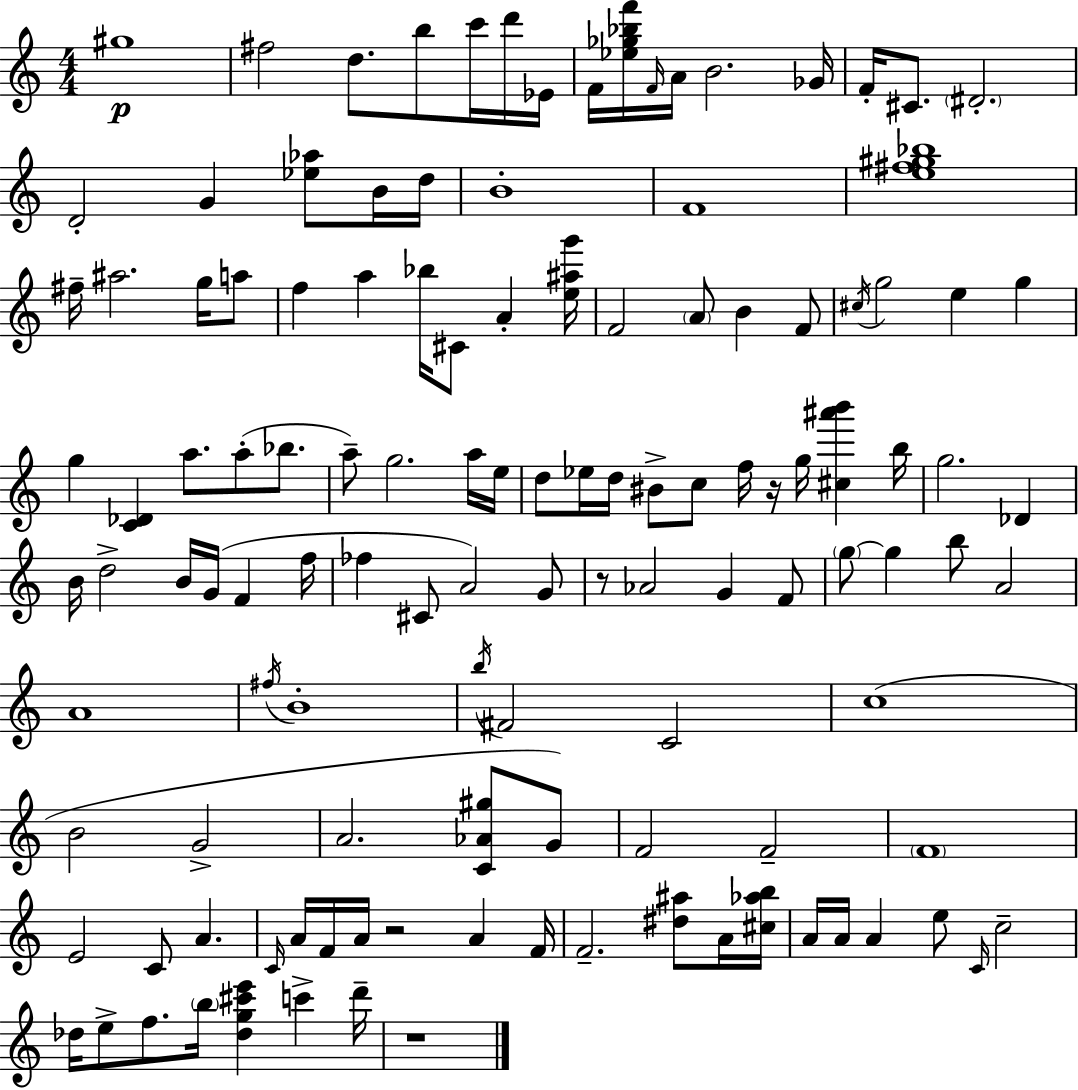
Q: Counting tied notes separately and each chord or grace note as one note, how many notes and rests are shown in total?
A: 124